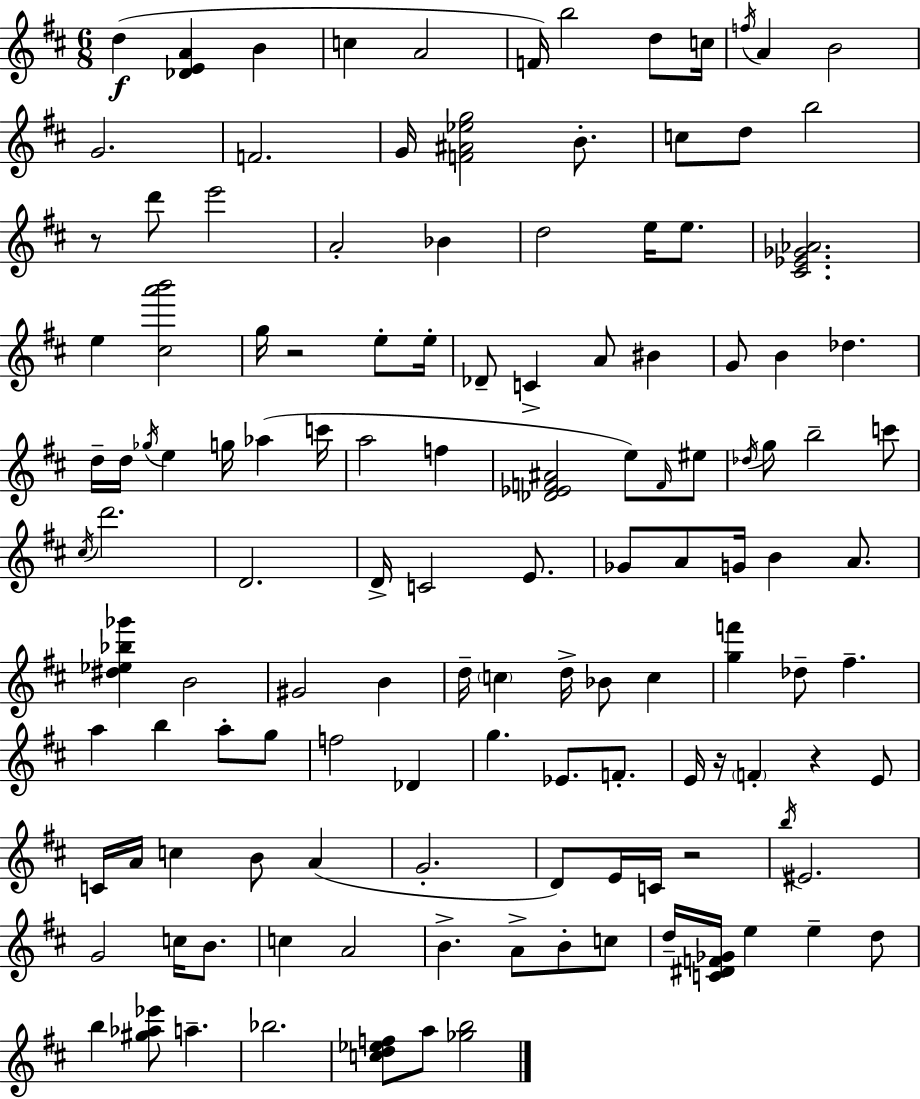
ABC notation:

X:1
T:
M:6/8
L:1/8
K:D
(!f!d2 [_DEA]2 B2 | =c2 A4 | =F/2) b4 d =c/2 | {/=f/2} A2 B4 |
G6 | =F6 | G/2 [=F^A_eg]4 .B3/2 | =c d b4 |
z d' e'4 | .A4 _B2 | d4 e/2 e3/2 | [C_E_G_A]6 |
e2 [ca'b']4 | g/2 z4 .e .e/2 | !tenuto!_D !accent!=C2 A ^B2 | G B2 _d3 |
!tenuto!d/2 d/2 {/_g/2} e2 =g/2 (_a2 =c'/2 | a4 =f2 | [_D_E=F^A]4 =e) {=F/2} ^e | {/_d/2} g !tenuto!b4 =c' |
{/c/2} d'6 | D6 | !accent!D/2 =C4 E3/2 | _G A =G/2 B2 A3/2 |
[^d_e_b_g']2 =B4 | ^G4 B2 | !tenuto!d/2 =c2 !accent!d/2 _B =c2 | [g=f']2 !tenuto!_d !tenuto!^f3 |
a2 b2 .a g | =f4 _D2 | g3 _E3/2 .=F3/2 | E/2 z/2 .=F2 z2 E |
=C/2 A/2 =c2 B (A2 | .G6 | D) E/2 =C/2 z4 | {/b/2} ^E6 |
G4 =c/2 B3/2 | =c2 A4 | !accent!B3 !accent!A .B =c | !tenuto!d/2 [=C^D=F_G]/2 e2 !tenuto!e2 =d |
b2 [^g_a_e'] !tenuto!=a3 | _b6 | [=cd_e=f] a [_gb]4 |]